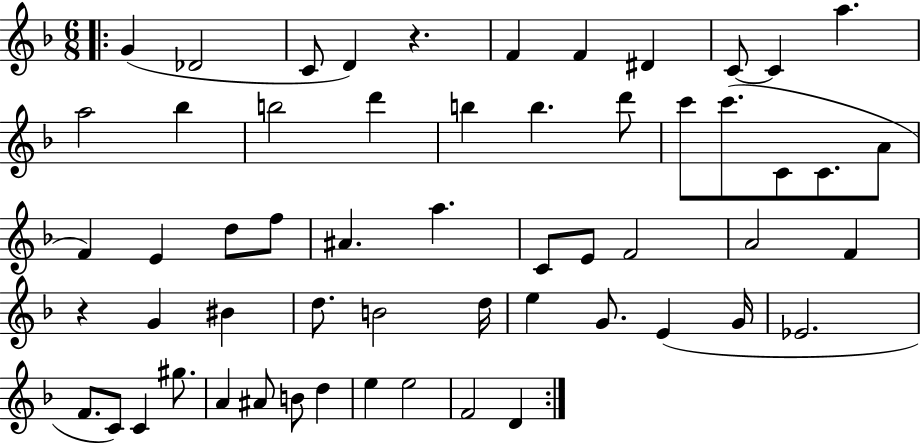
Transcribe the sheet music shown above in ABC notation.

X:1
T:
M:6/8
L:1/8
K:F
|: (G2 _D4 | C D2) z3 | F2 F2 ^D2 | C- C2 a3 |
a4 b2 | =b4 d'2 | =b2 =b3 d' | c' (c'3/2 C C3/2 A |
F2) E2 d f | ^A3 =a3 | C E F4 | A4 F2 |
z2 G2 ^B2 | d3/2 =B4 d/2 | e2 G3/2 (E2 G/2 | _E6 |
F3/2 C) C2 ^g3/2 | A2 ^A =B d2 | e2 e4 | F4 D2 :|